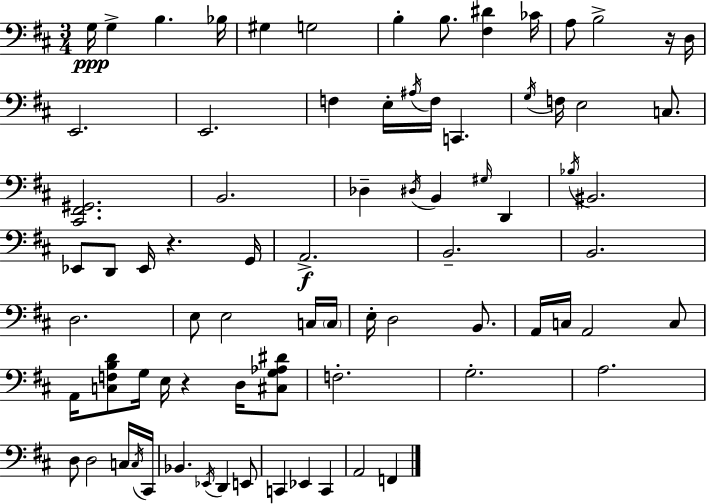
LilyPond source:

{
  \clef bass
  \numericTimeSignature
  \time 3/4
  \key d \major
  g16\ppp g4-> b4. bes16 | gis4 g2 | b4-. b8. <fis dis'>4 ces'16 | a8 b2-> r16 d16 | \break e,2. | e,2. | f4 e16-. \acciaccatura { ais16 } f16 c,4. | \acciaccatura { g16 } f16 e2 c8. | \break <cis, fis, gis,>2. | b,2. | des4-- \acciaccatura { dis16 } b,4 \grace { gis16 } d,4 | \acciaccatura { bes16 } bis,2. | \break ees,8 d,8 ees,16 r4. g,16 | a,2.->\f | b,2.-- | b,2. | \break d2. | e8 e2 c16 \parenthesize c16 | e16-. d2 b,8. | a,16 c16 a,2 c8 | \break a,16 <c f b d'>8 g16 e16 r4 d16 <cis g aes dis'>8 | f2.-. | g2.-. | a2. | \break d8 d2 c16 \acciaccatura { c16 } cis,16 | bes,4. \acciaccatura { ees,16 } d,4 e,8 | c,4 ees,4 c,4 | a,2 f,4 | \break \bar "|."
}